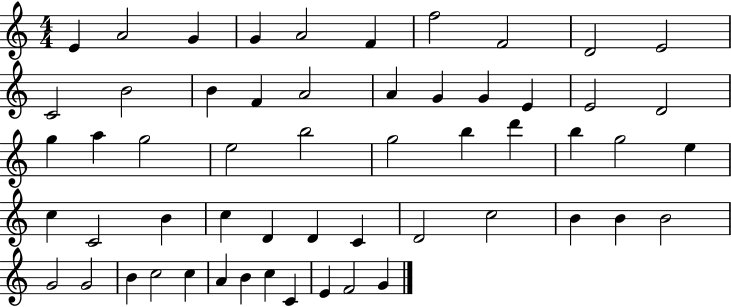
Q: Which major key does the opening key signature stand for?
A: C major